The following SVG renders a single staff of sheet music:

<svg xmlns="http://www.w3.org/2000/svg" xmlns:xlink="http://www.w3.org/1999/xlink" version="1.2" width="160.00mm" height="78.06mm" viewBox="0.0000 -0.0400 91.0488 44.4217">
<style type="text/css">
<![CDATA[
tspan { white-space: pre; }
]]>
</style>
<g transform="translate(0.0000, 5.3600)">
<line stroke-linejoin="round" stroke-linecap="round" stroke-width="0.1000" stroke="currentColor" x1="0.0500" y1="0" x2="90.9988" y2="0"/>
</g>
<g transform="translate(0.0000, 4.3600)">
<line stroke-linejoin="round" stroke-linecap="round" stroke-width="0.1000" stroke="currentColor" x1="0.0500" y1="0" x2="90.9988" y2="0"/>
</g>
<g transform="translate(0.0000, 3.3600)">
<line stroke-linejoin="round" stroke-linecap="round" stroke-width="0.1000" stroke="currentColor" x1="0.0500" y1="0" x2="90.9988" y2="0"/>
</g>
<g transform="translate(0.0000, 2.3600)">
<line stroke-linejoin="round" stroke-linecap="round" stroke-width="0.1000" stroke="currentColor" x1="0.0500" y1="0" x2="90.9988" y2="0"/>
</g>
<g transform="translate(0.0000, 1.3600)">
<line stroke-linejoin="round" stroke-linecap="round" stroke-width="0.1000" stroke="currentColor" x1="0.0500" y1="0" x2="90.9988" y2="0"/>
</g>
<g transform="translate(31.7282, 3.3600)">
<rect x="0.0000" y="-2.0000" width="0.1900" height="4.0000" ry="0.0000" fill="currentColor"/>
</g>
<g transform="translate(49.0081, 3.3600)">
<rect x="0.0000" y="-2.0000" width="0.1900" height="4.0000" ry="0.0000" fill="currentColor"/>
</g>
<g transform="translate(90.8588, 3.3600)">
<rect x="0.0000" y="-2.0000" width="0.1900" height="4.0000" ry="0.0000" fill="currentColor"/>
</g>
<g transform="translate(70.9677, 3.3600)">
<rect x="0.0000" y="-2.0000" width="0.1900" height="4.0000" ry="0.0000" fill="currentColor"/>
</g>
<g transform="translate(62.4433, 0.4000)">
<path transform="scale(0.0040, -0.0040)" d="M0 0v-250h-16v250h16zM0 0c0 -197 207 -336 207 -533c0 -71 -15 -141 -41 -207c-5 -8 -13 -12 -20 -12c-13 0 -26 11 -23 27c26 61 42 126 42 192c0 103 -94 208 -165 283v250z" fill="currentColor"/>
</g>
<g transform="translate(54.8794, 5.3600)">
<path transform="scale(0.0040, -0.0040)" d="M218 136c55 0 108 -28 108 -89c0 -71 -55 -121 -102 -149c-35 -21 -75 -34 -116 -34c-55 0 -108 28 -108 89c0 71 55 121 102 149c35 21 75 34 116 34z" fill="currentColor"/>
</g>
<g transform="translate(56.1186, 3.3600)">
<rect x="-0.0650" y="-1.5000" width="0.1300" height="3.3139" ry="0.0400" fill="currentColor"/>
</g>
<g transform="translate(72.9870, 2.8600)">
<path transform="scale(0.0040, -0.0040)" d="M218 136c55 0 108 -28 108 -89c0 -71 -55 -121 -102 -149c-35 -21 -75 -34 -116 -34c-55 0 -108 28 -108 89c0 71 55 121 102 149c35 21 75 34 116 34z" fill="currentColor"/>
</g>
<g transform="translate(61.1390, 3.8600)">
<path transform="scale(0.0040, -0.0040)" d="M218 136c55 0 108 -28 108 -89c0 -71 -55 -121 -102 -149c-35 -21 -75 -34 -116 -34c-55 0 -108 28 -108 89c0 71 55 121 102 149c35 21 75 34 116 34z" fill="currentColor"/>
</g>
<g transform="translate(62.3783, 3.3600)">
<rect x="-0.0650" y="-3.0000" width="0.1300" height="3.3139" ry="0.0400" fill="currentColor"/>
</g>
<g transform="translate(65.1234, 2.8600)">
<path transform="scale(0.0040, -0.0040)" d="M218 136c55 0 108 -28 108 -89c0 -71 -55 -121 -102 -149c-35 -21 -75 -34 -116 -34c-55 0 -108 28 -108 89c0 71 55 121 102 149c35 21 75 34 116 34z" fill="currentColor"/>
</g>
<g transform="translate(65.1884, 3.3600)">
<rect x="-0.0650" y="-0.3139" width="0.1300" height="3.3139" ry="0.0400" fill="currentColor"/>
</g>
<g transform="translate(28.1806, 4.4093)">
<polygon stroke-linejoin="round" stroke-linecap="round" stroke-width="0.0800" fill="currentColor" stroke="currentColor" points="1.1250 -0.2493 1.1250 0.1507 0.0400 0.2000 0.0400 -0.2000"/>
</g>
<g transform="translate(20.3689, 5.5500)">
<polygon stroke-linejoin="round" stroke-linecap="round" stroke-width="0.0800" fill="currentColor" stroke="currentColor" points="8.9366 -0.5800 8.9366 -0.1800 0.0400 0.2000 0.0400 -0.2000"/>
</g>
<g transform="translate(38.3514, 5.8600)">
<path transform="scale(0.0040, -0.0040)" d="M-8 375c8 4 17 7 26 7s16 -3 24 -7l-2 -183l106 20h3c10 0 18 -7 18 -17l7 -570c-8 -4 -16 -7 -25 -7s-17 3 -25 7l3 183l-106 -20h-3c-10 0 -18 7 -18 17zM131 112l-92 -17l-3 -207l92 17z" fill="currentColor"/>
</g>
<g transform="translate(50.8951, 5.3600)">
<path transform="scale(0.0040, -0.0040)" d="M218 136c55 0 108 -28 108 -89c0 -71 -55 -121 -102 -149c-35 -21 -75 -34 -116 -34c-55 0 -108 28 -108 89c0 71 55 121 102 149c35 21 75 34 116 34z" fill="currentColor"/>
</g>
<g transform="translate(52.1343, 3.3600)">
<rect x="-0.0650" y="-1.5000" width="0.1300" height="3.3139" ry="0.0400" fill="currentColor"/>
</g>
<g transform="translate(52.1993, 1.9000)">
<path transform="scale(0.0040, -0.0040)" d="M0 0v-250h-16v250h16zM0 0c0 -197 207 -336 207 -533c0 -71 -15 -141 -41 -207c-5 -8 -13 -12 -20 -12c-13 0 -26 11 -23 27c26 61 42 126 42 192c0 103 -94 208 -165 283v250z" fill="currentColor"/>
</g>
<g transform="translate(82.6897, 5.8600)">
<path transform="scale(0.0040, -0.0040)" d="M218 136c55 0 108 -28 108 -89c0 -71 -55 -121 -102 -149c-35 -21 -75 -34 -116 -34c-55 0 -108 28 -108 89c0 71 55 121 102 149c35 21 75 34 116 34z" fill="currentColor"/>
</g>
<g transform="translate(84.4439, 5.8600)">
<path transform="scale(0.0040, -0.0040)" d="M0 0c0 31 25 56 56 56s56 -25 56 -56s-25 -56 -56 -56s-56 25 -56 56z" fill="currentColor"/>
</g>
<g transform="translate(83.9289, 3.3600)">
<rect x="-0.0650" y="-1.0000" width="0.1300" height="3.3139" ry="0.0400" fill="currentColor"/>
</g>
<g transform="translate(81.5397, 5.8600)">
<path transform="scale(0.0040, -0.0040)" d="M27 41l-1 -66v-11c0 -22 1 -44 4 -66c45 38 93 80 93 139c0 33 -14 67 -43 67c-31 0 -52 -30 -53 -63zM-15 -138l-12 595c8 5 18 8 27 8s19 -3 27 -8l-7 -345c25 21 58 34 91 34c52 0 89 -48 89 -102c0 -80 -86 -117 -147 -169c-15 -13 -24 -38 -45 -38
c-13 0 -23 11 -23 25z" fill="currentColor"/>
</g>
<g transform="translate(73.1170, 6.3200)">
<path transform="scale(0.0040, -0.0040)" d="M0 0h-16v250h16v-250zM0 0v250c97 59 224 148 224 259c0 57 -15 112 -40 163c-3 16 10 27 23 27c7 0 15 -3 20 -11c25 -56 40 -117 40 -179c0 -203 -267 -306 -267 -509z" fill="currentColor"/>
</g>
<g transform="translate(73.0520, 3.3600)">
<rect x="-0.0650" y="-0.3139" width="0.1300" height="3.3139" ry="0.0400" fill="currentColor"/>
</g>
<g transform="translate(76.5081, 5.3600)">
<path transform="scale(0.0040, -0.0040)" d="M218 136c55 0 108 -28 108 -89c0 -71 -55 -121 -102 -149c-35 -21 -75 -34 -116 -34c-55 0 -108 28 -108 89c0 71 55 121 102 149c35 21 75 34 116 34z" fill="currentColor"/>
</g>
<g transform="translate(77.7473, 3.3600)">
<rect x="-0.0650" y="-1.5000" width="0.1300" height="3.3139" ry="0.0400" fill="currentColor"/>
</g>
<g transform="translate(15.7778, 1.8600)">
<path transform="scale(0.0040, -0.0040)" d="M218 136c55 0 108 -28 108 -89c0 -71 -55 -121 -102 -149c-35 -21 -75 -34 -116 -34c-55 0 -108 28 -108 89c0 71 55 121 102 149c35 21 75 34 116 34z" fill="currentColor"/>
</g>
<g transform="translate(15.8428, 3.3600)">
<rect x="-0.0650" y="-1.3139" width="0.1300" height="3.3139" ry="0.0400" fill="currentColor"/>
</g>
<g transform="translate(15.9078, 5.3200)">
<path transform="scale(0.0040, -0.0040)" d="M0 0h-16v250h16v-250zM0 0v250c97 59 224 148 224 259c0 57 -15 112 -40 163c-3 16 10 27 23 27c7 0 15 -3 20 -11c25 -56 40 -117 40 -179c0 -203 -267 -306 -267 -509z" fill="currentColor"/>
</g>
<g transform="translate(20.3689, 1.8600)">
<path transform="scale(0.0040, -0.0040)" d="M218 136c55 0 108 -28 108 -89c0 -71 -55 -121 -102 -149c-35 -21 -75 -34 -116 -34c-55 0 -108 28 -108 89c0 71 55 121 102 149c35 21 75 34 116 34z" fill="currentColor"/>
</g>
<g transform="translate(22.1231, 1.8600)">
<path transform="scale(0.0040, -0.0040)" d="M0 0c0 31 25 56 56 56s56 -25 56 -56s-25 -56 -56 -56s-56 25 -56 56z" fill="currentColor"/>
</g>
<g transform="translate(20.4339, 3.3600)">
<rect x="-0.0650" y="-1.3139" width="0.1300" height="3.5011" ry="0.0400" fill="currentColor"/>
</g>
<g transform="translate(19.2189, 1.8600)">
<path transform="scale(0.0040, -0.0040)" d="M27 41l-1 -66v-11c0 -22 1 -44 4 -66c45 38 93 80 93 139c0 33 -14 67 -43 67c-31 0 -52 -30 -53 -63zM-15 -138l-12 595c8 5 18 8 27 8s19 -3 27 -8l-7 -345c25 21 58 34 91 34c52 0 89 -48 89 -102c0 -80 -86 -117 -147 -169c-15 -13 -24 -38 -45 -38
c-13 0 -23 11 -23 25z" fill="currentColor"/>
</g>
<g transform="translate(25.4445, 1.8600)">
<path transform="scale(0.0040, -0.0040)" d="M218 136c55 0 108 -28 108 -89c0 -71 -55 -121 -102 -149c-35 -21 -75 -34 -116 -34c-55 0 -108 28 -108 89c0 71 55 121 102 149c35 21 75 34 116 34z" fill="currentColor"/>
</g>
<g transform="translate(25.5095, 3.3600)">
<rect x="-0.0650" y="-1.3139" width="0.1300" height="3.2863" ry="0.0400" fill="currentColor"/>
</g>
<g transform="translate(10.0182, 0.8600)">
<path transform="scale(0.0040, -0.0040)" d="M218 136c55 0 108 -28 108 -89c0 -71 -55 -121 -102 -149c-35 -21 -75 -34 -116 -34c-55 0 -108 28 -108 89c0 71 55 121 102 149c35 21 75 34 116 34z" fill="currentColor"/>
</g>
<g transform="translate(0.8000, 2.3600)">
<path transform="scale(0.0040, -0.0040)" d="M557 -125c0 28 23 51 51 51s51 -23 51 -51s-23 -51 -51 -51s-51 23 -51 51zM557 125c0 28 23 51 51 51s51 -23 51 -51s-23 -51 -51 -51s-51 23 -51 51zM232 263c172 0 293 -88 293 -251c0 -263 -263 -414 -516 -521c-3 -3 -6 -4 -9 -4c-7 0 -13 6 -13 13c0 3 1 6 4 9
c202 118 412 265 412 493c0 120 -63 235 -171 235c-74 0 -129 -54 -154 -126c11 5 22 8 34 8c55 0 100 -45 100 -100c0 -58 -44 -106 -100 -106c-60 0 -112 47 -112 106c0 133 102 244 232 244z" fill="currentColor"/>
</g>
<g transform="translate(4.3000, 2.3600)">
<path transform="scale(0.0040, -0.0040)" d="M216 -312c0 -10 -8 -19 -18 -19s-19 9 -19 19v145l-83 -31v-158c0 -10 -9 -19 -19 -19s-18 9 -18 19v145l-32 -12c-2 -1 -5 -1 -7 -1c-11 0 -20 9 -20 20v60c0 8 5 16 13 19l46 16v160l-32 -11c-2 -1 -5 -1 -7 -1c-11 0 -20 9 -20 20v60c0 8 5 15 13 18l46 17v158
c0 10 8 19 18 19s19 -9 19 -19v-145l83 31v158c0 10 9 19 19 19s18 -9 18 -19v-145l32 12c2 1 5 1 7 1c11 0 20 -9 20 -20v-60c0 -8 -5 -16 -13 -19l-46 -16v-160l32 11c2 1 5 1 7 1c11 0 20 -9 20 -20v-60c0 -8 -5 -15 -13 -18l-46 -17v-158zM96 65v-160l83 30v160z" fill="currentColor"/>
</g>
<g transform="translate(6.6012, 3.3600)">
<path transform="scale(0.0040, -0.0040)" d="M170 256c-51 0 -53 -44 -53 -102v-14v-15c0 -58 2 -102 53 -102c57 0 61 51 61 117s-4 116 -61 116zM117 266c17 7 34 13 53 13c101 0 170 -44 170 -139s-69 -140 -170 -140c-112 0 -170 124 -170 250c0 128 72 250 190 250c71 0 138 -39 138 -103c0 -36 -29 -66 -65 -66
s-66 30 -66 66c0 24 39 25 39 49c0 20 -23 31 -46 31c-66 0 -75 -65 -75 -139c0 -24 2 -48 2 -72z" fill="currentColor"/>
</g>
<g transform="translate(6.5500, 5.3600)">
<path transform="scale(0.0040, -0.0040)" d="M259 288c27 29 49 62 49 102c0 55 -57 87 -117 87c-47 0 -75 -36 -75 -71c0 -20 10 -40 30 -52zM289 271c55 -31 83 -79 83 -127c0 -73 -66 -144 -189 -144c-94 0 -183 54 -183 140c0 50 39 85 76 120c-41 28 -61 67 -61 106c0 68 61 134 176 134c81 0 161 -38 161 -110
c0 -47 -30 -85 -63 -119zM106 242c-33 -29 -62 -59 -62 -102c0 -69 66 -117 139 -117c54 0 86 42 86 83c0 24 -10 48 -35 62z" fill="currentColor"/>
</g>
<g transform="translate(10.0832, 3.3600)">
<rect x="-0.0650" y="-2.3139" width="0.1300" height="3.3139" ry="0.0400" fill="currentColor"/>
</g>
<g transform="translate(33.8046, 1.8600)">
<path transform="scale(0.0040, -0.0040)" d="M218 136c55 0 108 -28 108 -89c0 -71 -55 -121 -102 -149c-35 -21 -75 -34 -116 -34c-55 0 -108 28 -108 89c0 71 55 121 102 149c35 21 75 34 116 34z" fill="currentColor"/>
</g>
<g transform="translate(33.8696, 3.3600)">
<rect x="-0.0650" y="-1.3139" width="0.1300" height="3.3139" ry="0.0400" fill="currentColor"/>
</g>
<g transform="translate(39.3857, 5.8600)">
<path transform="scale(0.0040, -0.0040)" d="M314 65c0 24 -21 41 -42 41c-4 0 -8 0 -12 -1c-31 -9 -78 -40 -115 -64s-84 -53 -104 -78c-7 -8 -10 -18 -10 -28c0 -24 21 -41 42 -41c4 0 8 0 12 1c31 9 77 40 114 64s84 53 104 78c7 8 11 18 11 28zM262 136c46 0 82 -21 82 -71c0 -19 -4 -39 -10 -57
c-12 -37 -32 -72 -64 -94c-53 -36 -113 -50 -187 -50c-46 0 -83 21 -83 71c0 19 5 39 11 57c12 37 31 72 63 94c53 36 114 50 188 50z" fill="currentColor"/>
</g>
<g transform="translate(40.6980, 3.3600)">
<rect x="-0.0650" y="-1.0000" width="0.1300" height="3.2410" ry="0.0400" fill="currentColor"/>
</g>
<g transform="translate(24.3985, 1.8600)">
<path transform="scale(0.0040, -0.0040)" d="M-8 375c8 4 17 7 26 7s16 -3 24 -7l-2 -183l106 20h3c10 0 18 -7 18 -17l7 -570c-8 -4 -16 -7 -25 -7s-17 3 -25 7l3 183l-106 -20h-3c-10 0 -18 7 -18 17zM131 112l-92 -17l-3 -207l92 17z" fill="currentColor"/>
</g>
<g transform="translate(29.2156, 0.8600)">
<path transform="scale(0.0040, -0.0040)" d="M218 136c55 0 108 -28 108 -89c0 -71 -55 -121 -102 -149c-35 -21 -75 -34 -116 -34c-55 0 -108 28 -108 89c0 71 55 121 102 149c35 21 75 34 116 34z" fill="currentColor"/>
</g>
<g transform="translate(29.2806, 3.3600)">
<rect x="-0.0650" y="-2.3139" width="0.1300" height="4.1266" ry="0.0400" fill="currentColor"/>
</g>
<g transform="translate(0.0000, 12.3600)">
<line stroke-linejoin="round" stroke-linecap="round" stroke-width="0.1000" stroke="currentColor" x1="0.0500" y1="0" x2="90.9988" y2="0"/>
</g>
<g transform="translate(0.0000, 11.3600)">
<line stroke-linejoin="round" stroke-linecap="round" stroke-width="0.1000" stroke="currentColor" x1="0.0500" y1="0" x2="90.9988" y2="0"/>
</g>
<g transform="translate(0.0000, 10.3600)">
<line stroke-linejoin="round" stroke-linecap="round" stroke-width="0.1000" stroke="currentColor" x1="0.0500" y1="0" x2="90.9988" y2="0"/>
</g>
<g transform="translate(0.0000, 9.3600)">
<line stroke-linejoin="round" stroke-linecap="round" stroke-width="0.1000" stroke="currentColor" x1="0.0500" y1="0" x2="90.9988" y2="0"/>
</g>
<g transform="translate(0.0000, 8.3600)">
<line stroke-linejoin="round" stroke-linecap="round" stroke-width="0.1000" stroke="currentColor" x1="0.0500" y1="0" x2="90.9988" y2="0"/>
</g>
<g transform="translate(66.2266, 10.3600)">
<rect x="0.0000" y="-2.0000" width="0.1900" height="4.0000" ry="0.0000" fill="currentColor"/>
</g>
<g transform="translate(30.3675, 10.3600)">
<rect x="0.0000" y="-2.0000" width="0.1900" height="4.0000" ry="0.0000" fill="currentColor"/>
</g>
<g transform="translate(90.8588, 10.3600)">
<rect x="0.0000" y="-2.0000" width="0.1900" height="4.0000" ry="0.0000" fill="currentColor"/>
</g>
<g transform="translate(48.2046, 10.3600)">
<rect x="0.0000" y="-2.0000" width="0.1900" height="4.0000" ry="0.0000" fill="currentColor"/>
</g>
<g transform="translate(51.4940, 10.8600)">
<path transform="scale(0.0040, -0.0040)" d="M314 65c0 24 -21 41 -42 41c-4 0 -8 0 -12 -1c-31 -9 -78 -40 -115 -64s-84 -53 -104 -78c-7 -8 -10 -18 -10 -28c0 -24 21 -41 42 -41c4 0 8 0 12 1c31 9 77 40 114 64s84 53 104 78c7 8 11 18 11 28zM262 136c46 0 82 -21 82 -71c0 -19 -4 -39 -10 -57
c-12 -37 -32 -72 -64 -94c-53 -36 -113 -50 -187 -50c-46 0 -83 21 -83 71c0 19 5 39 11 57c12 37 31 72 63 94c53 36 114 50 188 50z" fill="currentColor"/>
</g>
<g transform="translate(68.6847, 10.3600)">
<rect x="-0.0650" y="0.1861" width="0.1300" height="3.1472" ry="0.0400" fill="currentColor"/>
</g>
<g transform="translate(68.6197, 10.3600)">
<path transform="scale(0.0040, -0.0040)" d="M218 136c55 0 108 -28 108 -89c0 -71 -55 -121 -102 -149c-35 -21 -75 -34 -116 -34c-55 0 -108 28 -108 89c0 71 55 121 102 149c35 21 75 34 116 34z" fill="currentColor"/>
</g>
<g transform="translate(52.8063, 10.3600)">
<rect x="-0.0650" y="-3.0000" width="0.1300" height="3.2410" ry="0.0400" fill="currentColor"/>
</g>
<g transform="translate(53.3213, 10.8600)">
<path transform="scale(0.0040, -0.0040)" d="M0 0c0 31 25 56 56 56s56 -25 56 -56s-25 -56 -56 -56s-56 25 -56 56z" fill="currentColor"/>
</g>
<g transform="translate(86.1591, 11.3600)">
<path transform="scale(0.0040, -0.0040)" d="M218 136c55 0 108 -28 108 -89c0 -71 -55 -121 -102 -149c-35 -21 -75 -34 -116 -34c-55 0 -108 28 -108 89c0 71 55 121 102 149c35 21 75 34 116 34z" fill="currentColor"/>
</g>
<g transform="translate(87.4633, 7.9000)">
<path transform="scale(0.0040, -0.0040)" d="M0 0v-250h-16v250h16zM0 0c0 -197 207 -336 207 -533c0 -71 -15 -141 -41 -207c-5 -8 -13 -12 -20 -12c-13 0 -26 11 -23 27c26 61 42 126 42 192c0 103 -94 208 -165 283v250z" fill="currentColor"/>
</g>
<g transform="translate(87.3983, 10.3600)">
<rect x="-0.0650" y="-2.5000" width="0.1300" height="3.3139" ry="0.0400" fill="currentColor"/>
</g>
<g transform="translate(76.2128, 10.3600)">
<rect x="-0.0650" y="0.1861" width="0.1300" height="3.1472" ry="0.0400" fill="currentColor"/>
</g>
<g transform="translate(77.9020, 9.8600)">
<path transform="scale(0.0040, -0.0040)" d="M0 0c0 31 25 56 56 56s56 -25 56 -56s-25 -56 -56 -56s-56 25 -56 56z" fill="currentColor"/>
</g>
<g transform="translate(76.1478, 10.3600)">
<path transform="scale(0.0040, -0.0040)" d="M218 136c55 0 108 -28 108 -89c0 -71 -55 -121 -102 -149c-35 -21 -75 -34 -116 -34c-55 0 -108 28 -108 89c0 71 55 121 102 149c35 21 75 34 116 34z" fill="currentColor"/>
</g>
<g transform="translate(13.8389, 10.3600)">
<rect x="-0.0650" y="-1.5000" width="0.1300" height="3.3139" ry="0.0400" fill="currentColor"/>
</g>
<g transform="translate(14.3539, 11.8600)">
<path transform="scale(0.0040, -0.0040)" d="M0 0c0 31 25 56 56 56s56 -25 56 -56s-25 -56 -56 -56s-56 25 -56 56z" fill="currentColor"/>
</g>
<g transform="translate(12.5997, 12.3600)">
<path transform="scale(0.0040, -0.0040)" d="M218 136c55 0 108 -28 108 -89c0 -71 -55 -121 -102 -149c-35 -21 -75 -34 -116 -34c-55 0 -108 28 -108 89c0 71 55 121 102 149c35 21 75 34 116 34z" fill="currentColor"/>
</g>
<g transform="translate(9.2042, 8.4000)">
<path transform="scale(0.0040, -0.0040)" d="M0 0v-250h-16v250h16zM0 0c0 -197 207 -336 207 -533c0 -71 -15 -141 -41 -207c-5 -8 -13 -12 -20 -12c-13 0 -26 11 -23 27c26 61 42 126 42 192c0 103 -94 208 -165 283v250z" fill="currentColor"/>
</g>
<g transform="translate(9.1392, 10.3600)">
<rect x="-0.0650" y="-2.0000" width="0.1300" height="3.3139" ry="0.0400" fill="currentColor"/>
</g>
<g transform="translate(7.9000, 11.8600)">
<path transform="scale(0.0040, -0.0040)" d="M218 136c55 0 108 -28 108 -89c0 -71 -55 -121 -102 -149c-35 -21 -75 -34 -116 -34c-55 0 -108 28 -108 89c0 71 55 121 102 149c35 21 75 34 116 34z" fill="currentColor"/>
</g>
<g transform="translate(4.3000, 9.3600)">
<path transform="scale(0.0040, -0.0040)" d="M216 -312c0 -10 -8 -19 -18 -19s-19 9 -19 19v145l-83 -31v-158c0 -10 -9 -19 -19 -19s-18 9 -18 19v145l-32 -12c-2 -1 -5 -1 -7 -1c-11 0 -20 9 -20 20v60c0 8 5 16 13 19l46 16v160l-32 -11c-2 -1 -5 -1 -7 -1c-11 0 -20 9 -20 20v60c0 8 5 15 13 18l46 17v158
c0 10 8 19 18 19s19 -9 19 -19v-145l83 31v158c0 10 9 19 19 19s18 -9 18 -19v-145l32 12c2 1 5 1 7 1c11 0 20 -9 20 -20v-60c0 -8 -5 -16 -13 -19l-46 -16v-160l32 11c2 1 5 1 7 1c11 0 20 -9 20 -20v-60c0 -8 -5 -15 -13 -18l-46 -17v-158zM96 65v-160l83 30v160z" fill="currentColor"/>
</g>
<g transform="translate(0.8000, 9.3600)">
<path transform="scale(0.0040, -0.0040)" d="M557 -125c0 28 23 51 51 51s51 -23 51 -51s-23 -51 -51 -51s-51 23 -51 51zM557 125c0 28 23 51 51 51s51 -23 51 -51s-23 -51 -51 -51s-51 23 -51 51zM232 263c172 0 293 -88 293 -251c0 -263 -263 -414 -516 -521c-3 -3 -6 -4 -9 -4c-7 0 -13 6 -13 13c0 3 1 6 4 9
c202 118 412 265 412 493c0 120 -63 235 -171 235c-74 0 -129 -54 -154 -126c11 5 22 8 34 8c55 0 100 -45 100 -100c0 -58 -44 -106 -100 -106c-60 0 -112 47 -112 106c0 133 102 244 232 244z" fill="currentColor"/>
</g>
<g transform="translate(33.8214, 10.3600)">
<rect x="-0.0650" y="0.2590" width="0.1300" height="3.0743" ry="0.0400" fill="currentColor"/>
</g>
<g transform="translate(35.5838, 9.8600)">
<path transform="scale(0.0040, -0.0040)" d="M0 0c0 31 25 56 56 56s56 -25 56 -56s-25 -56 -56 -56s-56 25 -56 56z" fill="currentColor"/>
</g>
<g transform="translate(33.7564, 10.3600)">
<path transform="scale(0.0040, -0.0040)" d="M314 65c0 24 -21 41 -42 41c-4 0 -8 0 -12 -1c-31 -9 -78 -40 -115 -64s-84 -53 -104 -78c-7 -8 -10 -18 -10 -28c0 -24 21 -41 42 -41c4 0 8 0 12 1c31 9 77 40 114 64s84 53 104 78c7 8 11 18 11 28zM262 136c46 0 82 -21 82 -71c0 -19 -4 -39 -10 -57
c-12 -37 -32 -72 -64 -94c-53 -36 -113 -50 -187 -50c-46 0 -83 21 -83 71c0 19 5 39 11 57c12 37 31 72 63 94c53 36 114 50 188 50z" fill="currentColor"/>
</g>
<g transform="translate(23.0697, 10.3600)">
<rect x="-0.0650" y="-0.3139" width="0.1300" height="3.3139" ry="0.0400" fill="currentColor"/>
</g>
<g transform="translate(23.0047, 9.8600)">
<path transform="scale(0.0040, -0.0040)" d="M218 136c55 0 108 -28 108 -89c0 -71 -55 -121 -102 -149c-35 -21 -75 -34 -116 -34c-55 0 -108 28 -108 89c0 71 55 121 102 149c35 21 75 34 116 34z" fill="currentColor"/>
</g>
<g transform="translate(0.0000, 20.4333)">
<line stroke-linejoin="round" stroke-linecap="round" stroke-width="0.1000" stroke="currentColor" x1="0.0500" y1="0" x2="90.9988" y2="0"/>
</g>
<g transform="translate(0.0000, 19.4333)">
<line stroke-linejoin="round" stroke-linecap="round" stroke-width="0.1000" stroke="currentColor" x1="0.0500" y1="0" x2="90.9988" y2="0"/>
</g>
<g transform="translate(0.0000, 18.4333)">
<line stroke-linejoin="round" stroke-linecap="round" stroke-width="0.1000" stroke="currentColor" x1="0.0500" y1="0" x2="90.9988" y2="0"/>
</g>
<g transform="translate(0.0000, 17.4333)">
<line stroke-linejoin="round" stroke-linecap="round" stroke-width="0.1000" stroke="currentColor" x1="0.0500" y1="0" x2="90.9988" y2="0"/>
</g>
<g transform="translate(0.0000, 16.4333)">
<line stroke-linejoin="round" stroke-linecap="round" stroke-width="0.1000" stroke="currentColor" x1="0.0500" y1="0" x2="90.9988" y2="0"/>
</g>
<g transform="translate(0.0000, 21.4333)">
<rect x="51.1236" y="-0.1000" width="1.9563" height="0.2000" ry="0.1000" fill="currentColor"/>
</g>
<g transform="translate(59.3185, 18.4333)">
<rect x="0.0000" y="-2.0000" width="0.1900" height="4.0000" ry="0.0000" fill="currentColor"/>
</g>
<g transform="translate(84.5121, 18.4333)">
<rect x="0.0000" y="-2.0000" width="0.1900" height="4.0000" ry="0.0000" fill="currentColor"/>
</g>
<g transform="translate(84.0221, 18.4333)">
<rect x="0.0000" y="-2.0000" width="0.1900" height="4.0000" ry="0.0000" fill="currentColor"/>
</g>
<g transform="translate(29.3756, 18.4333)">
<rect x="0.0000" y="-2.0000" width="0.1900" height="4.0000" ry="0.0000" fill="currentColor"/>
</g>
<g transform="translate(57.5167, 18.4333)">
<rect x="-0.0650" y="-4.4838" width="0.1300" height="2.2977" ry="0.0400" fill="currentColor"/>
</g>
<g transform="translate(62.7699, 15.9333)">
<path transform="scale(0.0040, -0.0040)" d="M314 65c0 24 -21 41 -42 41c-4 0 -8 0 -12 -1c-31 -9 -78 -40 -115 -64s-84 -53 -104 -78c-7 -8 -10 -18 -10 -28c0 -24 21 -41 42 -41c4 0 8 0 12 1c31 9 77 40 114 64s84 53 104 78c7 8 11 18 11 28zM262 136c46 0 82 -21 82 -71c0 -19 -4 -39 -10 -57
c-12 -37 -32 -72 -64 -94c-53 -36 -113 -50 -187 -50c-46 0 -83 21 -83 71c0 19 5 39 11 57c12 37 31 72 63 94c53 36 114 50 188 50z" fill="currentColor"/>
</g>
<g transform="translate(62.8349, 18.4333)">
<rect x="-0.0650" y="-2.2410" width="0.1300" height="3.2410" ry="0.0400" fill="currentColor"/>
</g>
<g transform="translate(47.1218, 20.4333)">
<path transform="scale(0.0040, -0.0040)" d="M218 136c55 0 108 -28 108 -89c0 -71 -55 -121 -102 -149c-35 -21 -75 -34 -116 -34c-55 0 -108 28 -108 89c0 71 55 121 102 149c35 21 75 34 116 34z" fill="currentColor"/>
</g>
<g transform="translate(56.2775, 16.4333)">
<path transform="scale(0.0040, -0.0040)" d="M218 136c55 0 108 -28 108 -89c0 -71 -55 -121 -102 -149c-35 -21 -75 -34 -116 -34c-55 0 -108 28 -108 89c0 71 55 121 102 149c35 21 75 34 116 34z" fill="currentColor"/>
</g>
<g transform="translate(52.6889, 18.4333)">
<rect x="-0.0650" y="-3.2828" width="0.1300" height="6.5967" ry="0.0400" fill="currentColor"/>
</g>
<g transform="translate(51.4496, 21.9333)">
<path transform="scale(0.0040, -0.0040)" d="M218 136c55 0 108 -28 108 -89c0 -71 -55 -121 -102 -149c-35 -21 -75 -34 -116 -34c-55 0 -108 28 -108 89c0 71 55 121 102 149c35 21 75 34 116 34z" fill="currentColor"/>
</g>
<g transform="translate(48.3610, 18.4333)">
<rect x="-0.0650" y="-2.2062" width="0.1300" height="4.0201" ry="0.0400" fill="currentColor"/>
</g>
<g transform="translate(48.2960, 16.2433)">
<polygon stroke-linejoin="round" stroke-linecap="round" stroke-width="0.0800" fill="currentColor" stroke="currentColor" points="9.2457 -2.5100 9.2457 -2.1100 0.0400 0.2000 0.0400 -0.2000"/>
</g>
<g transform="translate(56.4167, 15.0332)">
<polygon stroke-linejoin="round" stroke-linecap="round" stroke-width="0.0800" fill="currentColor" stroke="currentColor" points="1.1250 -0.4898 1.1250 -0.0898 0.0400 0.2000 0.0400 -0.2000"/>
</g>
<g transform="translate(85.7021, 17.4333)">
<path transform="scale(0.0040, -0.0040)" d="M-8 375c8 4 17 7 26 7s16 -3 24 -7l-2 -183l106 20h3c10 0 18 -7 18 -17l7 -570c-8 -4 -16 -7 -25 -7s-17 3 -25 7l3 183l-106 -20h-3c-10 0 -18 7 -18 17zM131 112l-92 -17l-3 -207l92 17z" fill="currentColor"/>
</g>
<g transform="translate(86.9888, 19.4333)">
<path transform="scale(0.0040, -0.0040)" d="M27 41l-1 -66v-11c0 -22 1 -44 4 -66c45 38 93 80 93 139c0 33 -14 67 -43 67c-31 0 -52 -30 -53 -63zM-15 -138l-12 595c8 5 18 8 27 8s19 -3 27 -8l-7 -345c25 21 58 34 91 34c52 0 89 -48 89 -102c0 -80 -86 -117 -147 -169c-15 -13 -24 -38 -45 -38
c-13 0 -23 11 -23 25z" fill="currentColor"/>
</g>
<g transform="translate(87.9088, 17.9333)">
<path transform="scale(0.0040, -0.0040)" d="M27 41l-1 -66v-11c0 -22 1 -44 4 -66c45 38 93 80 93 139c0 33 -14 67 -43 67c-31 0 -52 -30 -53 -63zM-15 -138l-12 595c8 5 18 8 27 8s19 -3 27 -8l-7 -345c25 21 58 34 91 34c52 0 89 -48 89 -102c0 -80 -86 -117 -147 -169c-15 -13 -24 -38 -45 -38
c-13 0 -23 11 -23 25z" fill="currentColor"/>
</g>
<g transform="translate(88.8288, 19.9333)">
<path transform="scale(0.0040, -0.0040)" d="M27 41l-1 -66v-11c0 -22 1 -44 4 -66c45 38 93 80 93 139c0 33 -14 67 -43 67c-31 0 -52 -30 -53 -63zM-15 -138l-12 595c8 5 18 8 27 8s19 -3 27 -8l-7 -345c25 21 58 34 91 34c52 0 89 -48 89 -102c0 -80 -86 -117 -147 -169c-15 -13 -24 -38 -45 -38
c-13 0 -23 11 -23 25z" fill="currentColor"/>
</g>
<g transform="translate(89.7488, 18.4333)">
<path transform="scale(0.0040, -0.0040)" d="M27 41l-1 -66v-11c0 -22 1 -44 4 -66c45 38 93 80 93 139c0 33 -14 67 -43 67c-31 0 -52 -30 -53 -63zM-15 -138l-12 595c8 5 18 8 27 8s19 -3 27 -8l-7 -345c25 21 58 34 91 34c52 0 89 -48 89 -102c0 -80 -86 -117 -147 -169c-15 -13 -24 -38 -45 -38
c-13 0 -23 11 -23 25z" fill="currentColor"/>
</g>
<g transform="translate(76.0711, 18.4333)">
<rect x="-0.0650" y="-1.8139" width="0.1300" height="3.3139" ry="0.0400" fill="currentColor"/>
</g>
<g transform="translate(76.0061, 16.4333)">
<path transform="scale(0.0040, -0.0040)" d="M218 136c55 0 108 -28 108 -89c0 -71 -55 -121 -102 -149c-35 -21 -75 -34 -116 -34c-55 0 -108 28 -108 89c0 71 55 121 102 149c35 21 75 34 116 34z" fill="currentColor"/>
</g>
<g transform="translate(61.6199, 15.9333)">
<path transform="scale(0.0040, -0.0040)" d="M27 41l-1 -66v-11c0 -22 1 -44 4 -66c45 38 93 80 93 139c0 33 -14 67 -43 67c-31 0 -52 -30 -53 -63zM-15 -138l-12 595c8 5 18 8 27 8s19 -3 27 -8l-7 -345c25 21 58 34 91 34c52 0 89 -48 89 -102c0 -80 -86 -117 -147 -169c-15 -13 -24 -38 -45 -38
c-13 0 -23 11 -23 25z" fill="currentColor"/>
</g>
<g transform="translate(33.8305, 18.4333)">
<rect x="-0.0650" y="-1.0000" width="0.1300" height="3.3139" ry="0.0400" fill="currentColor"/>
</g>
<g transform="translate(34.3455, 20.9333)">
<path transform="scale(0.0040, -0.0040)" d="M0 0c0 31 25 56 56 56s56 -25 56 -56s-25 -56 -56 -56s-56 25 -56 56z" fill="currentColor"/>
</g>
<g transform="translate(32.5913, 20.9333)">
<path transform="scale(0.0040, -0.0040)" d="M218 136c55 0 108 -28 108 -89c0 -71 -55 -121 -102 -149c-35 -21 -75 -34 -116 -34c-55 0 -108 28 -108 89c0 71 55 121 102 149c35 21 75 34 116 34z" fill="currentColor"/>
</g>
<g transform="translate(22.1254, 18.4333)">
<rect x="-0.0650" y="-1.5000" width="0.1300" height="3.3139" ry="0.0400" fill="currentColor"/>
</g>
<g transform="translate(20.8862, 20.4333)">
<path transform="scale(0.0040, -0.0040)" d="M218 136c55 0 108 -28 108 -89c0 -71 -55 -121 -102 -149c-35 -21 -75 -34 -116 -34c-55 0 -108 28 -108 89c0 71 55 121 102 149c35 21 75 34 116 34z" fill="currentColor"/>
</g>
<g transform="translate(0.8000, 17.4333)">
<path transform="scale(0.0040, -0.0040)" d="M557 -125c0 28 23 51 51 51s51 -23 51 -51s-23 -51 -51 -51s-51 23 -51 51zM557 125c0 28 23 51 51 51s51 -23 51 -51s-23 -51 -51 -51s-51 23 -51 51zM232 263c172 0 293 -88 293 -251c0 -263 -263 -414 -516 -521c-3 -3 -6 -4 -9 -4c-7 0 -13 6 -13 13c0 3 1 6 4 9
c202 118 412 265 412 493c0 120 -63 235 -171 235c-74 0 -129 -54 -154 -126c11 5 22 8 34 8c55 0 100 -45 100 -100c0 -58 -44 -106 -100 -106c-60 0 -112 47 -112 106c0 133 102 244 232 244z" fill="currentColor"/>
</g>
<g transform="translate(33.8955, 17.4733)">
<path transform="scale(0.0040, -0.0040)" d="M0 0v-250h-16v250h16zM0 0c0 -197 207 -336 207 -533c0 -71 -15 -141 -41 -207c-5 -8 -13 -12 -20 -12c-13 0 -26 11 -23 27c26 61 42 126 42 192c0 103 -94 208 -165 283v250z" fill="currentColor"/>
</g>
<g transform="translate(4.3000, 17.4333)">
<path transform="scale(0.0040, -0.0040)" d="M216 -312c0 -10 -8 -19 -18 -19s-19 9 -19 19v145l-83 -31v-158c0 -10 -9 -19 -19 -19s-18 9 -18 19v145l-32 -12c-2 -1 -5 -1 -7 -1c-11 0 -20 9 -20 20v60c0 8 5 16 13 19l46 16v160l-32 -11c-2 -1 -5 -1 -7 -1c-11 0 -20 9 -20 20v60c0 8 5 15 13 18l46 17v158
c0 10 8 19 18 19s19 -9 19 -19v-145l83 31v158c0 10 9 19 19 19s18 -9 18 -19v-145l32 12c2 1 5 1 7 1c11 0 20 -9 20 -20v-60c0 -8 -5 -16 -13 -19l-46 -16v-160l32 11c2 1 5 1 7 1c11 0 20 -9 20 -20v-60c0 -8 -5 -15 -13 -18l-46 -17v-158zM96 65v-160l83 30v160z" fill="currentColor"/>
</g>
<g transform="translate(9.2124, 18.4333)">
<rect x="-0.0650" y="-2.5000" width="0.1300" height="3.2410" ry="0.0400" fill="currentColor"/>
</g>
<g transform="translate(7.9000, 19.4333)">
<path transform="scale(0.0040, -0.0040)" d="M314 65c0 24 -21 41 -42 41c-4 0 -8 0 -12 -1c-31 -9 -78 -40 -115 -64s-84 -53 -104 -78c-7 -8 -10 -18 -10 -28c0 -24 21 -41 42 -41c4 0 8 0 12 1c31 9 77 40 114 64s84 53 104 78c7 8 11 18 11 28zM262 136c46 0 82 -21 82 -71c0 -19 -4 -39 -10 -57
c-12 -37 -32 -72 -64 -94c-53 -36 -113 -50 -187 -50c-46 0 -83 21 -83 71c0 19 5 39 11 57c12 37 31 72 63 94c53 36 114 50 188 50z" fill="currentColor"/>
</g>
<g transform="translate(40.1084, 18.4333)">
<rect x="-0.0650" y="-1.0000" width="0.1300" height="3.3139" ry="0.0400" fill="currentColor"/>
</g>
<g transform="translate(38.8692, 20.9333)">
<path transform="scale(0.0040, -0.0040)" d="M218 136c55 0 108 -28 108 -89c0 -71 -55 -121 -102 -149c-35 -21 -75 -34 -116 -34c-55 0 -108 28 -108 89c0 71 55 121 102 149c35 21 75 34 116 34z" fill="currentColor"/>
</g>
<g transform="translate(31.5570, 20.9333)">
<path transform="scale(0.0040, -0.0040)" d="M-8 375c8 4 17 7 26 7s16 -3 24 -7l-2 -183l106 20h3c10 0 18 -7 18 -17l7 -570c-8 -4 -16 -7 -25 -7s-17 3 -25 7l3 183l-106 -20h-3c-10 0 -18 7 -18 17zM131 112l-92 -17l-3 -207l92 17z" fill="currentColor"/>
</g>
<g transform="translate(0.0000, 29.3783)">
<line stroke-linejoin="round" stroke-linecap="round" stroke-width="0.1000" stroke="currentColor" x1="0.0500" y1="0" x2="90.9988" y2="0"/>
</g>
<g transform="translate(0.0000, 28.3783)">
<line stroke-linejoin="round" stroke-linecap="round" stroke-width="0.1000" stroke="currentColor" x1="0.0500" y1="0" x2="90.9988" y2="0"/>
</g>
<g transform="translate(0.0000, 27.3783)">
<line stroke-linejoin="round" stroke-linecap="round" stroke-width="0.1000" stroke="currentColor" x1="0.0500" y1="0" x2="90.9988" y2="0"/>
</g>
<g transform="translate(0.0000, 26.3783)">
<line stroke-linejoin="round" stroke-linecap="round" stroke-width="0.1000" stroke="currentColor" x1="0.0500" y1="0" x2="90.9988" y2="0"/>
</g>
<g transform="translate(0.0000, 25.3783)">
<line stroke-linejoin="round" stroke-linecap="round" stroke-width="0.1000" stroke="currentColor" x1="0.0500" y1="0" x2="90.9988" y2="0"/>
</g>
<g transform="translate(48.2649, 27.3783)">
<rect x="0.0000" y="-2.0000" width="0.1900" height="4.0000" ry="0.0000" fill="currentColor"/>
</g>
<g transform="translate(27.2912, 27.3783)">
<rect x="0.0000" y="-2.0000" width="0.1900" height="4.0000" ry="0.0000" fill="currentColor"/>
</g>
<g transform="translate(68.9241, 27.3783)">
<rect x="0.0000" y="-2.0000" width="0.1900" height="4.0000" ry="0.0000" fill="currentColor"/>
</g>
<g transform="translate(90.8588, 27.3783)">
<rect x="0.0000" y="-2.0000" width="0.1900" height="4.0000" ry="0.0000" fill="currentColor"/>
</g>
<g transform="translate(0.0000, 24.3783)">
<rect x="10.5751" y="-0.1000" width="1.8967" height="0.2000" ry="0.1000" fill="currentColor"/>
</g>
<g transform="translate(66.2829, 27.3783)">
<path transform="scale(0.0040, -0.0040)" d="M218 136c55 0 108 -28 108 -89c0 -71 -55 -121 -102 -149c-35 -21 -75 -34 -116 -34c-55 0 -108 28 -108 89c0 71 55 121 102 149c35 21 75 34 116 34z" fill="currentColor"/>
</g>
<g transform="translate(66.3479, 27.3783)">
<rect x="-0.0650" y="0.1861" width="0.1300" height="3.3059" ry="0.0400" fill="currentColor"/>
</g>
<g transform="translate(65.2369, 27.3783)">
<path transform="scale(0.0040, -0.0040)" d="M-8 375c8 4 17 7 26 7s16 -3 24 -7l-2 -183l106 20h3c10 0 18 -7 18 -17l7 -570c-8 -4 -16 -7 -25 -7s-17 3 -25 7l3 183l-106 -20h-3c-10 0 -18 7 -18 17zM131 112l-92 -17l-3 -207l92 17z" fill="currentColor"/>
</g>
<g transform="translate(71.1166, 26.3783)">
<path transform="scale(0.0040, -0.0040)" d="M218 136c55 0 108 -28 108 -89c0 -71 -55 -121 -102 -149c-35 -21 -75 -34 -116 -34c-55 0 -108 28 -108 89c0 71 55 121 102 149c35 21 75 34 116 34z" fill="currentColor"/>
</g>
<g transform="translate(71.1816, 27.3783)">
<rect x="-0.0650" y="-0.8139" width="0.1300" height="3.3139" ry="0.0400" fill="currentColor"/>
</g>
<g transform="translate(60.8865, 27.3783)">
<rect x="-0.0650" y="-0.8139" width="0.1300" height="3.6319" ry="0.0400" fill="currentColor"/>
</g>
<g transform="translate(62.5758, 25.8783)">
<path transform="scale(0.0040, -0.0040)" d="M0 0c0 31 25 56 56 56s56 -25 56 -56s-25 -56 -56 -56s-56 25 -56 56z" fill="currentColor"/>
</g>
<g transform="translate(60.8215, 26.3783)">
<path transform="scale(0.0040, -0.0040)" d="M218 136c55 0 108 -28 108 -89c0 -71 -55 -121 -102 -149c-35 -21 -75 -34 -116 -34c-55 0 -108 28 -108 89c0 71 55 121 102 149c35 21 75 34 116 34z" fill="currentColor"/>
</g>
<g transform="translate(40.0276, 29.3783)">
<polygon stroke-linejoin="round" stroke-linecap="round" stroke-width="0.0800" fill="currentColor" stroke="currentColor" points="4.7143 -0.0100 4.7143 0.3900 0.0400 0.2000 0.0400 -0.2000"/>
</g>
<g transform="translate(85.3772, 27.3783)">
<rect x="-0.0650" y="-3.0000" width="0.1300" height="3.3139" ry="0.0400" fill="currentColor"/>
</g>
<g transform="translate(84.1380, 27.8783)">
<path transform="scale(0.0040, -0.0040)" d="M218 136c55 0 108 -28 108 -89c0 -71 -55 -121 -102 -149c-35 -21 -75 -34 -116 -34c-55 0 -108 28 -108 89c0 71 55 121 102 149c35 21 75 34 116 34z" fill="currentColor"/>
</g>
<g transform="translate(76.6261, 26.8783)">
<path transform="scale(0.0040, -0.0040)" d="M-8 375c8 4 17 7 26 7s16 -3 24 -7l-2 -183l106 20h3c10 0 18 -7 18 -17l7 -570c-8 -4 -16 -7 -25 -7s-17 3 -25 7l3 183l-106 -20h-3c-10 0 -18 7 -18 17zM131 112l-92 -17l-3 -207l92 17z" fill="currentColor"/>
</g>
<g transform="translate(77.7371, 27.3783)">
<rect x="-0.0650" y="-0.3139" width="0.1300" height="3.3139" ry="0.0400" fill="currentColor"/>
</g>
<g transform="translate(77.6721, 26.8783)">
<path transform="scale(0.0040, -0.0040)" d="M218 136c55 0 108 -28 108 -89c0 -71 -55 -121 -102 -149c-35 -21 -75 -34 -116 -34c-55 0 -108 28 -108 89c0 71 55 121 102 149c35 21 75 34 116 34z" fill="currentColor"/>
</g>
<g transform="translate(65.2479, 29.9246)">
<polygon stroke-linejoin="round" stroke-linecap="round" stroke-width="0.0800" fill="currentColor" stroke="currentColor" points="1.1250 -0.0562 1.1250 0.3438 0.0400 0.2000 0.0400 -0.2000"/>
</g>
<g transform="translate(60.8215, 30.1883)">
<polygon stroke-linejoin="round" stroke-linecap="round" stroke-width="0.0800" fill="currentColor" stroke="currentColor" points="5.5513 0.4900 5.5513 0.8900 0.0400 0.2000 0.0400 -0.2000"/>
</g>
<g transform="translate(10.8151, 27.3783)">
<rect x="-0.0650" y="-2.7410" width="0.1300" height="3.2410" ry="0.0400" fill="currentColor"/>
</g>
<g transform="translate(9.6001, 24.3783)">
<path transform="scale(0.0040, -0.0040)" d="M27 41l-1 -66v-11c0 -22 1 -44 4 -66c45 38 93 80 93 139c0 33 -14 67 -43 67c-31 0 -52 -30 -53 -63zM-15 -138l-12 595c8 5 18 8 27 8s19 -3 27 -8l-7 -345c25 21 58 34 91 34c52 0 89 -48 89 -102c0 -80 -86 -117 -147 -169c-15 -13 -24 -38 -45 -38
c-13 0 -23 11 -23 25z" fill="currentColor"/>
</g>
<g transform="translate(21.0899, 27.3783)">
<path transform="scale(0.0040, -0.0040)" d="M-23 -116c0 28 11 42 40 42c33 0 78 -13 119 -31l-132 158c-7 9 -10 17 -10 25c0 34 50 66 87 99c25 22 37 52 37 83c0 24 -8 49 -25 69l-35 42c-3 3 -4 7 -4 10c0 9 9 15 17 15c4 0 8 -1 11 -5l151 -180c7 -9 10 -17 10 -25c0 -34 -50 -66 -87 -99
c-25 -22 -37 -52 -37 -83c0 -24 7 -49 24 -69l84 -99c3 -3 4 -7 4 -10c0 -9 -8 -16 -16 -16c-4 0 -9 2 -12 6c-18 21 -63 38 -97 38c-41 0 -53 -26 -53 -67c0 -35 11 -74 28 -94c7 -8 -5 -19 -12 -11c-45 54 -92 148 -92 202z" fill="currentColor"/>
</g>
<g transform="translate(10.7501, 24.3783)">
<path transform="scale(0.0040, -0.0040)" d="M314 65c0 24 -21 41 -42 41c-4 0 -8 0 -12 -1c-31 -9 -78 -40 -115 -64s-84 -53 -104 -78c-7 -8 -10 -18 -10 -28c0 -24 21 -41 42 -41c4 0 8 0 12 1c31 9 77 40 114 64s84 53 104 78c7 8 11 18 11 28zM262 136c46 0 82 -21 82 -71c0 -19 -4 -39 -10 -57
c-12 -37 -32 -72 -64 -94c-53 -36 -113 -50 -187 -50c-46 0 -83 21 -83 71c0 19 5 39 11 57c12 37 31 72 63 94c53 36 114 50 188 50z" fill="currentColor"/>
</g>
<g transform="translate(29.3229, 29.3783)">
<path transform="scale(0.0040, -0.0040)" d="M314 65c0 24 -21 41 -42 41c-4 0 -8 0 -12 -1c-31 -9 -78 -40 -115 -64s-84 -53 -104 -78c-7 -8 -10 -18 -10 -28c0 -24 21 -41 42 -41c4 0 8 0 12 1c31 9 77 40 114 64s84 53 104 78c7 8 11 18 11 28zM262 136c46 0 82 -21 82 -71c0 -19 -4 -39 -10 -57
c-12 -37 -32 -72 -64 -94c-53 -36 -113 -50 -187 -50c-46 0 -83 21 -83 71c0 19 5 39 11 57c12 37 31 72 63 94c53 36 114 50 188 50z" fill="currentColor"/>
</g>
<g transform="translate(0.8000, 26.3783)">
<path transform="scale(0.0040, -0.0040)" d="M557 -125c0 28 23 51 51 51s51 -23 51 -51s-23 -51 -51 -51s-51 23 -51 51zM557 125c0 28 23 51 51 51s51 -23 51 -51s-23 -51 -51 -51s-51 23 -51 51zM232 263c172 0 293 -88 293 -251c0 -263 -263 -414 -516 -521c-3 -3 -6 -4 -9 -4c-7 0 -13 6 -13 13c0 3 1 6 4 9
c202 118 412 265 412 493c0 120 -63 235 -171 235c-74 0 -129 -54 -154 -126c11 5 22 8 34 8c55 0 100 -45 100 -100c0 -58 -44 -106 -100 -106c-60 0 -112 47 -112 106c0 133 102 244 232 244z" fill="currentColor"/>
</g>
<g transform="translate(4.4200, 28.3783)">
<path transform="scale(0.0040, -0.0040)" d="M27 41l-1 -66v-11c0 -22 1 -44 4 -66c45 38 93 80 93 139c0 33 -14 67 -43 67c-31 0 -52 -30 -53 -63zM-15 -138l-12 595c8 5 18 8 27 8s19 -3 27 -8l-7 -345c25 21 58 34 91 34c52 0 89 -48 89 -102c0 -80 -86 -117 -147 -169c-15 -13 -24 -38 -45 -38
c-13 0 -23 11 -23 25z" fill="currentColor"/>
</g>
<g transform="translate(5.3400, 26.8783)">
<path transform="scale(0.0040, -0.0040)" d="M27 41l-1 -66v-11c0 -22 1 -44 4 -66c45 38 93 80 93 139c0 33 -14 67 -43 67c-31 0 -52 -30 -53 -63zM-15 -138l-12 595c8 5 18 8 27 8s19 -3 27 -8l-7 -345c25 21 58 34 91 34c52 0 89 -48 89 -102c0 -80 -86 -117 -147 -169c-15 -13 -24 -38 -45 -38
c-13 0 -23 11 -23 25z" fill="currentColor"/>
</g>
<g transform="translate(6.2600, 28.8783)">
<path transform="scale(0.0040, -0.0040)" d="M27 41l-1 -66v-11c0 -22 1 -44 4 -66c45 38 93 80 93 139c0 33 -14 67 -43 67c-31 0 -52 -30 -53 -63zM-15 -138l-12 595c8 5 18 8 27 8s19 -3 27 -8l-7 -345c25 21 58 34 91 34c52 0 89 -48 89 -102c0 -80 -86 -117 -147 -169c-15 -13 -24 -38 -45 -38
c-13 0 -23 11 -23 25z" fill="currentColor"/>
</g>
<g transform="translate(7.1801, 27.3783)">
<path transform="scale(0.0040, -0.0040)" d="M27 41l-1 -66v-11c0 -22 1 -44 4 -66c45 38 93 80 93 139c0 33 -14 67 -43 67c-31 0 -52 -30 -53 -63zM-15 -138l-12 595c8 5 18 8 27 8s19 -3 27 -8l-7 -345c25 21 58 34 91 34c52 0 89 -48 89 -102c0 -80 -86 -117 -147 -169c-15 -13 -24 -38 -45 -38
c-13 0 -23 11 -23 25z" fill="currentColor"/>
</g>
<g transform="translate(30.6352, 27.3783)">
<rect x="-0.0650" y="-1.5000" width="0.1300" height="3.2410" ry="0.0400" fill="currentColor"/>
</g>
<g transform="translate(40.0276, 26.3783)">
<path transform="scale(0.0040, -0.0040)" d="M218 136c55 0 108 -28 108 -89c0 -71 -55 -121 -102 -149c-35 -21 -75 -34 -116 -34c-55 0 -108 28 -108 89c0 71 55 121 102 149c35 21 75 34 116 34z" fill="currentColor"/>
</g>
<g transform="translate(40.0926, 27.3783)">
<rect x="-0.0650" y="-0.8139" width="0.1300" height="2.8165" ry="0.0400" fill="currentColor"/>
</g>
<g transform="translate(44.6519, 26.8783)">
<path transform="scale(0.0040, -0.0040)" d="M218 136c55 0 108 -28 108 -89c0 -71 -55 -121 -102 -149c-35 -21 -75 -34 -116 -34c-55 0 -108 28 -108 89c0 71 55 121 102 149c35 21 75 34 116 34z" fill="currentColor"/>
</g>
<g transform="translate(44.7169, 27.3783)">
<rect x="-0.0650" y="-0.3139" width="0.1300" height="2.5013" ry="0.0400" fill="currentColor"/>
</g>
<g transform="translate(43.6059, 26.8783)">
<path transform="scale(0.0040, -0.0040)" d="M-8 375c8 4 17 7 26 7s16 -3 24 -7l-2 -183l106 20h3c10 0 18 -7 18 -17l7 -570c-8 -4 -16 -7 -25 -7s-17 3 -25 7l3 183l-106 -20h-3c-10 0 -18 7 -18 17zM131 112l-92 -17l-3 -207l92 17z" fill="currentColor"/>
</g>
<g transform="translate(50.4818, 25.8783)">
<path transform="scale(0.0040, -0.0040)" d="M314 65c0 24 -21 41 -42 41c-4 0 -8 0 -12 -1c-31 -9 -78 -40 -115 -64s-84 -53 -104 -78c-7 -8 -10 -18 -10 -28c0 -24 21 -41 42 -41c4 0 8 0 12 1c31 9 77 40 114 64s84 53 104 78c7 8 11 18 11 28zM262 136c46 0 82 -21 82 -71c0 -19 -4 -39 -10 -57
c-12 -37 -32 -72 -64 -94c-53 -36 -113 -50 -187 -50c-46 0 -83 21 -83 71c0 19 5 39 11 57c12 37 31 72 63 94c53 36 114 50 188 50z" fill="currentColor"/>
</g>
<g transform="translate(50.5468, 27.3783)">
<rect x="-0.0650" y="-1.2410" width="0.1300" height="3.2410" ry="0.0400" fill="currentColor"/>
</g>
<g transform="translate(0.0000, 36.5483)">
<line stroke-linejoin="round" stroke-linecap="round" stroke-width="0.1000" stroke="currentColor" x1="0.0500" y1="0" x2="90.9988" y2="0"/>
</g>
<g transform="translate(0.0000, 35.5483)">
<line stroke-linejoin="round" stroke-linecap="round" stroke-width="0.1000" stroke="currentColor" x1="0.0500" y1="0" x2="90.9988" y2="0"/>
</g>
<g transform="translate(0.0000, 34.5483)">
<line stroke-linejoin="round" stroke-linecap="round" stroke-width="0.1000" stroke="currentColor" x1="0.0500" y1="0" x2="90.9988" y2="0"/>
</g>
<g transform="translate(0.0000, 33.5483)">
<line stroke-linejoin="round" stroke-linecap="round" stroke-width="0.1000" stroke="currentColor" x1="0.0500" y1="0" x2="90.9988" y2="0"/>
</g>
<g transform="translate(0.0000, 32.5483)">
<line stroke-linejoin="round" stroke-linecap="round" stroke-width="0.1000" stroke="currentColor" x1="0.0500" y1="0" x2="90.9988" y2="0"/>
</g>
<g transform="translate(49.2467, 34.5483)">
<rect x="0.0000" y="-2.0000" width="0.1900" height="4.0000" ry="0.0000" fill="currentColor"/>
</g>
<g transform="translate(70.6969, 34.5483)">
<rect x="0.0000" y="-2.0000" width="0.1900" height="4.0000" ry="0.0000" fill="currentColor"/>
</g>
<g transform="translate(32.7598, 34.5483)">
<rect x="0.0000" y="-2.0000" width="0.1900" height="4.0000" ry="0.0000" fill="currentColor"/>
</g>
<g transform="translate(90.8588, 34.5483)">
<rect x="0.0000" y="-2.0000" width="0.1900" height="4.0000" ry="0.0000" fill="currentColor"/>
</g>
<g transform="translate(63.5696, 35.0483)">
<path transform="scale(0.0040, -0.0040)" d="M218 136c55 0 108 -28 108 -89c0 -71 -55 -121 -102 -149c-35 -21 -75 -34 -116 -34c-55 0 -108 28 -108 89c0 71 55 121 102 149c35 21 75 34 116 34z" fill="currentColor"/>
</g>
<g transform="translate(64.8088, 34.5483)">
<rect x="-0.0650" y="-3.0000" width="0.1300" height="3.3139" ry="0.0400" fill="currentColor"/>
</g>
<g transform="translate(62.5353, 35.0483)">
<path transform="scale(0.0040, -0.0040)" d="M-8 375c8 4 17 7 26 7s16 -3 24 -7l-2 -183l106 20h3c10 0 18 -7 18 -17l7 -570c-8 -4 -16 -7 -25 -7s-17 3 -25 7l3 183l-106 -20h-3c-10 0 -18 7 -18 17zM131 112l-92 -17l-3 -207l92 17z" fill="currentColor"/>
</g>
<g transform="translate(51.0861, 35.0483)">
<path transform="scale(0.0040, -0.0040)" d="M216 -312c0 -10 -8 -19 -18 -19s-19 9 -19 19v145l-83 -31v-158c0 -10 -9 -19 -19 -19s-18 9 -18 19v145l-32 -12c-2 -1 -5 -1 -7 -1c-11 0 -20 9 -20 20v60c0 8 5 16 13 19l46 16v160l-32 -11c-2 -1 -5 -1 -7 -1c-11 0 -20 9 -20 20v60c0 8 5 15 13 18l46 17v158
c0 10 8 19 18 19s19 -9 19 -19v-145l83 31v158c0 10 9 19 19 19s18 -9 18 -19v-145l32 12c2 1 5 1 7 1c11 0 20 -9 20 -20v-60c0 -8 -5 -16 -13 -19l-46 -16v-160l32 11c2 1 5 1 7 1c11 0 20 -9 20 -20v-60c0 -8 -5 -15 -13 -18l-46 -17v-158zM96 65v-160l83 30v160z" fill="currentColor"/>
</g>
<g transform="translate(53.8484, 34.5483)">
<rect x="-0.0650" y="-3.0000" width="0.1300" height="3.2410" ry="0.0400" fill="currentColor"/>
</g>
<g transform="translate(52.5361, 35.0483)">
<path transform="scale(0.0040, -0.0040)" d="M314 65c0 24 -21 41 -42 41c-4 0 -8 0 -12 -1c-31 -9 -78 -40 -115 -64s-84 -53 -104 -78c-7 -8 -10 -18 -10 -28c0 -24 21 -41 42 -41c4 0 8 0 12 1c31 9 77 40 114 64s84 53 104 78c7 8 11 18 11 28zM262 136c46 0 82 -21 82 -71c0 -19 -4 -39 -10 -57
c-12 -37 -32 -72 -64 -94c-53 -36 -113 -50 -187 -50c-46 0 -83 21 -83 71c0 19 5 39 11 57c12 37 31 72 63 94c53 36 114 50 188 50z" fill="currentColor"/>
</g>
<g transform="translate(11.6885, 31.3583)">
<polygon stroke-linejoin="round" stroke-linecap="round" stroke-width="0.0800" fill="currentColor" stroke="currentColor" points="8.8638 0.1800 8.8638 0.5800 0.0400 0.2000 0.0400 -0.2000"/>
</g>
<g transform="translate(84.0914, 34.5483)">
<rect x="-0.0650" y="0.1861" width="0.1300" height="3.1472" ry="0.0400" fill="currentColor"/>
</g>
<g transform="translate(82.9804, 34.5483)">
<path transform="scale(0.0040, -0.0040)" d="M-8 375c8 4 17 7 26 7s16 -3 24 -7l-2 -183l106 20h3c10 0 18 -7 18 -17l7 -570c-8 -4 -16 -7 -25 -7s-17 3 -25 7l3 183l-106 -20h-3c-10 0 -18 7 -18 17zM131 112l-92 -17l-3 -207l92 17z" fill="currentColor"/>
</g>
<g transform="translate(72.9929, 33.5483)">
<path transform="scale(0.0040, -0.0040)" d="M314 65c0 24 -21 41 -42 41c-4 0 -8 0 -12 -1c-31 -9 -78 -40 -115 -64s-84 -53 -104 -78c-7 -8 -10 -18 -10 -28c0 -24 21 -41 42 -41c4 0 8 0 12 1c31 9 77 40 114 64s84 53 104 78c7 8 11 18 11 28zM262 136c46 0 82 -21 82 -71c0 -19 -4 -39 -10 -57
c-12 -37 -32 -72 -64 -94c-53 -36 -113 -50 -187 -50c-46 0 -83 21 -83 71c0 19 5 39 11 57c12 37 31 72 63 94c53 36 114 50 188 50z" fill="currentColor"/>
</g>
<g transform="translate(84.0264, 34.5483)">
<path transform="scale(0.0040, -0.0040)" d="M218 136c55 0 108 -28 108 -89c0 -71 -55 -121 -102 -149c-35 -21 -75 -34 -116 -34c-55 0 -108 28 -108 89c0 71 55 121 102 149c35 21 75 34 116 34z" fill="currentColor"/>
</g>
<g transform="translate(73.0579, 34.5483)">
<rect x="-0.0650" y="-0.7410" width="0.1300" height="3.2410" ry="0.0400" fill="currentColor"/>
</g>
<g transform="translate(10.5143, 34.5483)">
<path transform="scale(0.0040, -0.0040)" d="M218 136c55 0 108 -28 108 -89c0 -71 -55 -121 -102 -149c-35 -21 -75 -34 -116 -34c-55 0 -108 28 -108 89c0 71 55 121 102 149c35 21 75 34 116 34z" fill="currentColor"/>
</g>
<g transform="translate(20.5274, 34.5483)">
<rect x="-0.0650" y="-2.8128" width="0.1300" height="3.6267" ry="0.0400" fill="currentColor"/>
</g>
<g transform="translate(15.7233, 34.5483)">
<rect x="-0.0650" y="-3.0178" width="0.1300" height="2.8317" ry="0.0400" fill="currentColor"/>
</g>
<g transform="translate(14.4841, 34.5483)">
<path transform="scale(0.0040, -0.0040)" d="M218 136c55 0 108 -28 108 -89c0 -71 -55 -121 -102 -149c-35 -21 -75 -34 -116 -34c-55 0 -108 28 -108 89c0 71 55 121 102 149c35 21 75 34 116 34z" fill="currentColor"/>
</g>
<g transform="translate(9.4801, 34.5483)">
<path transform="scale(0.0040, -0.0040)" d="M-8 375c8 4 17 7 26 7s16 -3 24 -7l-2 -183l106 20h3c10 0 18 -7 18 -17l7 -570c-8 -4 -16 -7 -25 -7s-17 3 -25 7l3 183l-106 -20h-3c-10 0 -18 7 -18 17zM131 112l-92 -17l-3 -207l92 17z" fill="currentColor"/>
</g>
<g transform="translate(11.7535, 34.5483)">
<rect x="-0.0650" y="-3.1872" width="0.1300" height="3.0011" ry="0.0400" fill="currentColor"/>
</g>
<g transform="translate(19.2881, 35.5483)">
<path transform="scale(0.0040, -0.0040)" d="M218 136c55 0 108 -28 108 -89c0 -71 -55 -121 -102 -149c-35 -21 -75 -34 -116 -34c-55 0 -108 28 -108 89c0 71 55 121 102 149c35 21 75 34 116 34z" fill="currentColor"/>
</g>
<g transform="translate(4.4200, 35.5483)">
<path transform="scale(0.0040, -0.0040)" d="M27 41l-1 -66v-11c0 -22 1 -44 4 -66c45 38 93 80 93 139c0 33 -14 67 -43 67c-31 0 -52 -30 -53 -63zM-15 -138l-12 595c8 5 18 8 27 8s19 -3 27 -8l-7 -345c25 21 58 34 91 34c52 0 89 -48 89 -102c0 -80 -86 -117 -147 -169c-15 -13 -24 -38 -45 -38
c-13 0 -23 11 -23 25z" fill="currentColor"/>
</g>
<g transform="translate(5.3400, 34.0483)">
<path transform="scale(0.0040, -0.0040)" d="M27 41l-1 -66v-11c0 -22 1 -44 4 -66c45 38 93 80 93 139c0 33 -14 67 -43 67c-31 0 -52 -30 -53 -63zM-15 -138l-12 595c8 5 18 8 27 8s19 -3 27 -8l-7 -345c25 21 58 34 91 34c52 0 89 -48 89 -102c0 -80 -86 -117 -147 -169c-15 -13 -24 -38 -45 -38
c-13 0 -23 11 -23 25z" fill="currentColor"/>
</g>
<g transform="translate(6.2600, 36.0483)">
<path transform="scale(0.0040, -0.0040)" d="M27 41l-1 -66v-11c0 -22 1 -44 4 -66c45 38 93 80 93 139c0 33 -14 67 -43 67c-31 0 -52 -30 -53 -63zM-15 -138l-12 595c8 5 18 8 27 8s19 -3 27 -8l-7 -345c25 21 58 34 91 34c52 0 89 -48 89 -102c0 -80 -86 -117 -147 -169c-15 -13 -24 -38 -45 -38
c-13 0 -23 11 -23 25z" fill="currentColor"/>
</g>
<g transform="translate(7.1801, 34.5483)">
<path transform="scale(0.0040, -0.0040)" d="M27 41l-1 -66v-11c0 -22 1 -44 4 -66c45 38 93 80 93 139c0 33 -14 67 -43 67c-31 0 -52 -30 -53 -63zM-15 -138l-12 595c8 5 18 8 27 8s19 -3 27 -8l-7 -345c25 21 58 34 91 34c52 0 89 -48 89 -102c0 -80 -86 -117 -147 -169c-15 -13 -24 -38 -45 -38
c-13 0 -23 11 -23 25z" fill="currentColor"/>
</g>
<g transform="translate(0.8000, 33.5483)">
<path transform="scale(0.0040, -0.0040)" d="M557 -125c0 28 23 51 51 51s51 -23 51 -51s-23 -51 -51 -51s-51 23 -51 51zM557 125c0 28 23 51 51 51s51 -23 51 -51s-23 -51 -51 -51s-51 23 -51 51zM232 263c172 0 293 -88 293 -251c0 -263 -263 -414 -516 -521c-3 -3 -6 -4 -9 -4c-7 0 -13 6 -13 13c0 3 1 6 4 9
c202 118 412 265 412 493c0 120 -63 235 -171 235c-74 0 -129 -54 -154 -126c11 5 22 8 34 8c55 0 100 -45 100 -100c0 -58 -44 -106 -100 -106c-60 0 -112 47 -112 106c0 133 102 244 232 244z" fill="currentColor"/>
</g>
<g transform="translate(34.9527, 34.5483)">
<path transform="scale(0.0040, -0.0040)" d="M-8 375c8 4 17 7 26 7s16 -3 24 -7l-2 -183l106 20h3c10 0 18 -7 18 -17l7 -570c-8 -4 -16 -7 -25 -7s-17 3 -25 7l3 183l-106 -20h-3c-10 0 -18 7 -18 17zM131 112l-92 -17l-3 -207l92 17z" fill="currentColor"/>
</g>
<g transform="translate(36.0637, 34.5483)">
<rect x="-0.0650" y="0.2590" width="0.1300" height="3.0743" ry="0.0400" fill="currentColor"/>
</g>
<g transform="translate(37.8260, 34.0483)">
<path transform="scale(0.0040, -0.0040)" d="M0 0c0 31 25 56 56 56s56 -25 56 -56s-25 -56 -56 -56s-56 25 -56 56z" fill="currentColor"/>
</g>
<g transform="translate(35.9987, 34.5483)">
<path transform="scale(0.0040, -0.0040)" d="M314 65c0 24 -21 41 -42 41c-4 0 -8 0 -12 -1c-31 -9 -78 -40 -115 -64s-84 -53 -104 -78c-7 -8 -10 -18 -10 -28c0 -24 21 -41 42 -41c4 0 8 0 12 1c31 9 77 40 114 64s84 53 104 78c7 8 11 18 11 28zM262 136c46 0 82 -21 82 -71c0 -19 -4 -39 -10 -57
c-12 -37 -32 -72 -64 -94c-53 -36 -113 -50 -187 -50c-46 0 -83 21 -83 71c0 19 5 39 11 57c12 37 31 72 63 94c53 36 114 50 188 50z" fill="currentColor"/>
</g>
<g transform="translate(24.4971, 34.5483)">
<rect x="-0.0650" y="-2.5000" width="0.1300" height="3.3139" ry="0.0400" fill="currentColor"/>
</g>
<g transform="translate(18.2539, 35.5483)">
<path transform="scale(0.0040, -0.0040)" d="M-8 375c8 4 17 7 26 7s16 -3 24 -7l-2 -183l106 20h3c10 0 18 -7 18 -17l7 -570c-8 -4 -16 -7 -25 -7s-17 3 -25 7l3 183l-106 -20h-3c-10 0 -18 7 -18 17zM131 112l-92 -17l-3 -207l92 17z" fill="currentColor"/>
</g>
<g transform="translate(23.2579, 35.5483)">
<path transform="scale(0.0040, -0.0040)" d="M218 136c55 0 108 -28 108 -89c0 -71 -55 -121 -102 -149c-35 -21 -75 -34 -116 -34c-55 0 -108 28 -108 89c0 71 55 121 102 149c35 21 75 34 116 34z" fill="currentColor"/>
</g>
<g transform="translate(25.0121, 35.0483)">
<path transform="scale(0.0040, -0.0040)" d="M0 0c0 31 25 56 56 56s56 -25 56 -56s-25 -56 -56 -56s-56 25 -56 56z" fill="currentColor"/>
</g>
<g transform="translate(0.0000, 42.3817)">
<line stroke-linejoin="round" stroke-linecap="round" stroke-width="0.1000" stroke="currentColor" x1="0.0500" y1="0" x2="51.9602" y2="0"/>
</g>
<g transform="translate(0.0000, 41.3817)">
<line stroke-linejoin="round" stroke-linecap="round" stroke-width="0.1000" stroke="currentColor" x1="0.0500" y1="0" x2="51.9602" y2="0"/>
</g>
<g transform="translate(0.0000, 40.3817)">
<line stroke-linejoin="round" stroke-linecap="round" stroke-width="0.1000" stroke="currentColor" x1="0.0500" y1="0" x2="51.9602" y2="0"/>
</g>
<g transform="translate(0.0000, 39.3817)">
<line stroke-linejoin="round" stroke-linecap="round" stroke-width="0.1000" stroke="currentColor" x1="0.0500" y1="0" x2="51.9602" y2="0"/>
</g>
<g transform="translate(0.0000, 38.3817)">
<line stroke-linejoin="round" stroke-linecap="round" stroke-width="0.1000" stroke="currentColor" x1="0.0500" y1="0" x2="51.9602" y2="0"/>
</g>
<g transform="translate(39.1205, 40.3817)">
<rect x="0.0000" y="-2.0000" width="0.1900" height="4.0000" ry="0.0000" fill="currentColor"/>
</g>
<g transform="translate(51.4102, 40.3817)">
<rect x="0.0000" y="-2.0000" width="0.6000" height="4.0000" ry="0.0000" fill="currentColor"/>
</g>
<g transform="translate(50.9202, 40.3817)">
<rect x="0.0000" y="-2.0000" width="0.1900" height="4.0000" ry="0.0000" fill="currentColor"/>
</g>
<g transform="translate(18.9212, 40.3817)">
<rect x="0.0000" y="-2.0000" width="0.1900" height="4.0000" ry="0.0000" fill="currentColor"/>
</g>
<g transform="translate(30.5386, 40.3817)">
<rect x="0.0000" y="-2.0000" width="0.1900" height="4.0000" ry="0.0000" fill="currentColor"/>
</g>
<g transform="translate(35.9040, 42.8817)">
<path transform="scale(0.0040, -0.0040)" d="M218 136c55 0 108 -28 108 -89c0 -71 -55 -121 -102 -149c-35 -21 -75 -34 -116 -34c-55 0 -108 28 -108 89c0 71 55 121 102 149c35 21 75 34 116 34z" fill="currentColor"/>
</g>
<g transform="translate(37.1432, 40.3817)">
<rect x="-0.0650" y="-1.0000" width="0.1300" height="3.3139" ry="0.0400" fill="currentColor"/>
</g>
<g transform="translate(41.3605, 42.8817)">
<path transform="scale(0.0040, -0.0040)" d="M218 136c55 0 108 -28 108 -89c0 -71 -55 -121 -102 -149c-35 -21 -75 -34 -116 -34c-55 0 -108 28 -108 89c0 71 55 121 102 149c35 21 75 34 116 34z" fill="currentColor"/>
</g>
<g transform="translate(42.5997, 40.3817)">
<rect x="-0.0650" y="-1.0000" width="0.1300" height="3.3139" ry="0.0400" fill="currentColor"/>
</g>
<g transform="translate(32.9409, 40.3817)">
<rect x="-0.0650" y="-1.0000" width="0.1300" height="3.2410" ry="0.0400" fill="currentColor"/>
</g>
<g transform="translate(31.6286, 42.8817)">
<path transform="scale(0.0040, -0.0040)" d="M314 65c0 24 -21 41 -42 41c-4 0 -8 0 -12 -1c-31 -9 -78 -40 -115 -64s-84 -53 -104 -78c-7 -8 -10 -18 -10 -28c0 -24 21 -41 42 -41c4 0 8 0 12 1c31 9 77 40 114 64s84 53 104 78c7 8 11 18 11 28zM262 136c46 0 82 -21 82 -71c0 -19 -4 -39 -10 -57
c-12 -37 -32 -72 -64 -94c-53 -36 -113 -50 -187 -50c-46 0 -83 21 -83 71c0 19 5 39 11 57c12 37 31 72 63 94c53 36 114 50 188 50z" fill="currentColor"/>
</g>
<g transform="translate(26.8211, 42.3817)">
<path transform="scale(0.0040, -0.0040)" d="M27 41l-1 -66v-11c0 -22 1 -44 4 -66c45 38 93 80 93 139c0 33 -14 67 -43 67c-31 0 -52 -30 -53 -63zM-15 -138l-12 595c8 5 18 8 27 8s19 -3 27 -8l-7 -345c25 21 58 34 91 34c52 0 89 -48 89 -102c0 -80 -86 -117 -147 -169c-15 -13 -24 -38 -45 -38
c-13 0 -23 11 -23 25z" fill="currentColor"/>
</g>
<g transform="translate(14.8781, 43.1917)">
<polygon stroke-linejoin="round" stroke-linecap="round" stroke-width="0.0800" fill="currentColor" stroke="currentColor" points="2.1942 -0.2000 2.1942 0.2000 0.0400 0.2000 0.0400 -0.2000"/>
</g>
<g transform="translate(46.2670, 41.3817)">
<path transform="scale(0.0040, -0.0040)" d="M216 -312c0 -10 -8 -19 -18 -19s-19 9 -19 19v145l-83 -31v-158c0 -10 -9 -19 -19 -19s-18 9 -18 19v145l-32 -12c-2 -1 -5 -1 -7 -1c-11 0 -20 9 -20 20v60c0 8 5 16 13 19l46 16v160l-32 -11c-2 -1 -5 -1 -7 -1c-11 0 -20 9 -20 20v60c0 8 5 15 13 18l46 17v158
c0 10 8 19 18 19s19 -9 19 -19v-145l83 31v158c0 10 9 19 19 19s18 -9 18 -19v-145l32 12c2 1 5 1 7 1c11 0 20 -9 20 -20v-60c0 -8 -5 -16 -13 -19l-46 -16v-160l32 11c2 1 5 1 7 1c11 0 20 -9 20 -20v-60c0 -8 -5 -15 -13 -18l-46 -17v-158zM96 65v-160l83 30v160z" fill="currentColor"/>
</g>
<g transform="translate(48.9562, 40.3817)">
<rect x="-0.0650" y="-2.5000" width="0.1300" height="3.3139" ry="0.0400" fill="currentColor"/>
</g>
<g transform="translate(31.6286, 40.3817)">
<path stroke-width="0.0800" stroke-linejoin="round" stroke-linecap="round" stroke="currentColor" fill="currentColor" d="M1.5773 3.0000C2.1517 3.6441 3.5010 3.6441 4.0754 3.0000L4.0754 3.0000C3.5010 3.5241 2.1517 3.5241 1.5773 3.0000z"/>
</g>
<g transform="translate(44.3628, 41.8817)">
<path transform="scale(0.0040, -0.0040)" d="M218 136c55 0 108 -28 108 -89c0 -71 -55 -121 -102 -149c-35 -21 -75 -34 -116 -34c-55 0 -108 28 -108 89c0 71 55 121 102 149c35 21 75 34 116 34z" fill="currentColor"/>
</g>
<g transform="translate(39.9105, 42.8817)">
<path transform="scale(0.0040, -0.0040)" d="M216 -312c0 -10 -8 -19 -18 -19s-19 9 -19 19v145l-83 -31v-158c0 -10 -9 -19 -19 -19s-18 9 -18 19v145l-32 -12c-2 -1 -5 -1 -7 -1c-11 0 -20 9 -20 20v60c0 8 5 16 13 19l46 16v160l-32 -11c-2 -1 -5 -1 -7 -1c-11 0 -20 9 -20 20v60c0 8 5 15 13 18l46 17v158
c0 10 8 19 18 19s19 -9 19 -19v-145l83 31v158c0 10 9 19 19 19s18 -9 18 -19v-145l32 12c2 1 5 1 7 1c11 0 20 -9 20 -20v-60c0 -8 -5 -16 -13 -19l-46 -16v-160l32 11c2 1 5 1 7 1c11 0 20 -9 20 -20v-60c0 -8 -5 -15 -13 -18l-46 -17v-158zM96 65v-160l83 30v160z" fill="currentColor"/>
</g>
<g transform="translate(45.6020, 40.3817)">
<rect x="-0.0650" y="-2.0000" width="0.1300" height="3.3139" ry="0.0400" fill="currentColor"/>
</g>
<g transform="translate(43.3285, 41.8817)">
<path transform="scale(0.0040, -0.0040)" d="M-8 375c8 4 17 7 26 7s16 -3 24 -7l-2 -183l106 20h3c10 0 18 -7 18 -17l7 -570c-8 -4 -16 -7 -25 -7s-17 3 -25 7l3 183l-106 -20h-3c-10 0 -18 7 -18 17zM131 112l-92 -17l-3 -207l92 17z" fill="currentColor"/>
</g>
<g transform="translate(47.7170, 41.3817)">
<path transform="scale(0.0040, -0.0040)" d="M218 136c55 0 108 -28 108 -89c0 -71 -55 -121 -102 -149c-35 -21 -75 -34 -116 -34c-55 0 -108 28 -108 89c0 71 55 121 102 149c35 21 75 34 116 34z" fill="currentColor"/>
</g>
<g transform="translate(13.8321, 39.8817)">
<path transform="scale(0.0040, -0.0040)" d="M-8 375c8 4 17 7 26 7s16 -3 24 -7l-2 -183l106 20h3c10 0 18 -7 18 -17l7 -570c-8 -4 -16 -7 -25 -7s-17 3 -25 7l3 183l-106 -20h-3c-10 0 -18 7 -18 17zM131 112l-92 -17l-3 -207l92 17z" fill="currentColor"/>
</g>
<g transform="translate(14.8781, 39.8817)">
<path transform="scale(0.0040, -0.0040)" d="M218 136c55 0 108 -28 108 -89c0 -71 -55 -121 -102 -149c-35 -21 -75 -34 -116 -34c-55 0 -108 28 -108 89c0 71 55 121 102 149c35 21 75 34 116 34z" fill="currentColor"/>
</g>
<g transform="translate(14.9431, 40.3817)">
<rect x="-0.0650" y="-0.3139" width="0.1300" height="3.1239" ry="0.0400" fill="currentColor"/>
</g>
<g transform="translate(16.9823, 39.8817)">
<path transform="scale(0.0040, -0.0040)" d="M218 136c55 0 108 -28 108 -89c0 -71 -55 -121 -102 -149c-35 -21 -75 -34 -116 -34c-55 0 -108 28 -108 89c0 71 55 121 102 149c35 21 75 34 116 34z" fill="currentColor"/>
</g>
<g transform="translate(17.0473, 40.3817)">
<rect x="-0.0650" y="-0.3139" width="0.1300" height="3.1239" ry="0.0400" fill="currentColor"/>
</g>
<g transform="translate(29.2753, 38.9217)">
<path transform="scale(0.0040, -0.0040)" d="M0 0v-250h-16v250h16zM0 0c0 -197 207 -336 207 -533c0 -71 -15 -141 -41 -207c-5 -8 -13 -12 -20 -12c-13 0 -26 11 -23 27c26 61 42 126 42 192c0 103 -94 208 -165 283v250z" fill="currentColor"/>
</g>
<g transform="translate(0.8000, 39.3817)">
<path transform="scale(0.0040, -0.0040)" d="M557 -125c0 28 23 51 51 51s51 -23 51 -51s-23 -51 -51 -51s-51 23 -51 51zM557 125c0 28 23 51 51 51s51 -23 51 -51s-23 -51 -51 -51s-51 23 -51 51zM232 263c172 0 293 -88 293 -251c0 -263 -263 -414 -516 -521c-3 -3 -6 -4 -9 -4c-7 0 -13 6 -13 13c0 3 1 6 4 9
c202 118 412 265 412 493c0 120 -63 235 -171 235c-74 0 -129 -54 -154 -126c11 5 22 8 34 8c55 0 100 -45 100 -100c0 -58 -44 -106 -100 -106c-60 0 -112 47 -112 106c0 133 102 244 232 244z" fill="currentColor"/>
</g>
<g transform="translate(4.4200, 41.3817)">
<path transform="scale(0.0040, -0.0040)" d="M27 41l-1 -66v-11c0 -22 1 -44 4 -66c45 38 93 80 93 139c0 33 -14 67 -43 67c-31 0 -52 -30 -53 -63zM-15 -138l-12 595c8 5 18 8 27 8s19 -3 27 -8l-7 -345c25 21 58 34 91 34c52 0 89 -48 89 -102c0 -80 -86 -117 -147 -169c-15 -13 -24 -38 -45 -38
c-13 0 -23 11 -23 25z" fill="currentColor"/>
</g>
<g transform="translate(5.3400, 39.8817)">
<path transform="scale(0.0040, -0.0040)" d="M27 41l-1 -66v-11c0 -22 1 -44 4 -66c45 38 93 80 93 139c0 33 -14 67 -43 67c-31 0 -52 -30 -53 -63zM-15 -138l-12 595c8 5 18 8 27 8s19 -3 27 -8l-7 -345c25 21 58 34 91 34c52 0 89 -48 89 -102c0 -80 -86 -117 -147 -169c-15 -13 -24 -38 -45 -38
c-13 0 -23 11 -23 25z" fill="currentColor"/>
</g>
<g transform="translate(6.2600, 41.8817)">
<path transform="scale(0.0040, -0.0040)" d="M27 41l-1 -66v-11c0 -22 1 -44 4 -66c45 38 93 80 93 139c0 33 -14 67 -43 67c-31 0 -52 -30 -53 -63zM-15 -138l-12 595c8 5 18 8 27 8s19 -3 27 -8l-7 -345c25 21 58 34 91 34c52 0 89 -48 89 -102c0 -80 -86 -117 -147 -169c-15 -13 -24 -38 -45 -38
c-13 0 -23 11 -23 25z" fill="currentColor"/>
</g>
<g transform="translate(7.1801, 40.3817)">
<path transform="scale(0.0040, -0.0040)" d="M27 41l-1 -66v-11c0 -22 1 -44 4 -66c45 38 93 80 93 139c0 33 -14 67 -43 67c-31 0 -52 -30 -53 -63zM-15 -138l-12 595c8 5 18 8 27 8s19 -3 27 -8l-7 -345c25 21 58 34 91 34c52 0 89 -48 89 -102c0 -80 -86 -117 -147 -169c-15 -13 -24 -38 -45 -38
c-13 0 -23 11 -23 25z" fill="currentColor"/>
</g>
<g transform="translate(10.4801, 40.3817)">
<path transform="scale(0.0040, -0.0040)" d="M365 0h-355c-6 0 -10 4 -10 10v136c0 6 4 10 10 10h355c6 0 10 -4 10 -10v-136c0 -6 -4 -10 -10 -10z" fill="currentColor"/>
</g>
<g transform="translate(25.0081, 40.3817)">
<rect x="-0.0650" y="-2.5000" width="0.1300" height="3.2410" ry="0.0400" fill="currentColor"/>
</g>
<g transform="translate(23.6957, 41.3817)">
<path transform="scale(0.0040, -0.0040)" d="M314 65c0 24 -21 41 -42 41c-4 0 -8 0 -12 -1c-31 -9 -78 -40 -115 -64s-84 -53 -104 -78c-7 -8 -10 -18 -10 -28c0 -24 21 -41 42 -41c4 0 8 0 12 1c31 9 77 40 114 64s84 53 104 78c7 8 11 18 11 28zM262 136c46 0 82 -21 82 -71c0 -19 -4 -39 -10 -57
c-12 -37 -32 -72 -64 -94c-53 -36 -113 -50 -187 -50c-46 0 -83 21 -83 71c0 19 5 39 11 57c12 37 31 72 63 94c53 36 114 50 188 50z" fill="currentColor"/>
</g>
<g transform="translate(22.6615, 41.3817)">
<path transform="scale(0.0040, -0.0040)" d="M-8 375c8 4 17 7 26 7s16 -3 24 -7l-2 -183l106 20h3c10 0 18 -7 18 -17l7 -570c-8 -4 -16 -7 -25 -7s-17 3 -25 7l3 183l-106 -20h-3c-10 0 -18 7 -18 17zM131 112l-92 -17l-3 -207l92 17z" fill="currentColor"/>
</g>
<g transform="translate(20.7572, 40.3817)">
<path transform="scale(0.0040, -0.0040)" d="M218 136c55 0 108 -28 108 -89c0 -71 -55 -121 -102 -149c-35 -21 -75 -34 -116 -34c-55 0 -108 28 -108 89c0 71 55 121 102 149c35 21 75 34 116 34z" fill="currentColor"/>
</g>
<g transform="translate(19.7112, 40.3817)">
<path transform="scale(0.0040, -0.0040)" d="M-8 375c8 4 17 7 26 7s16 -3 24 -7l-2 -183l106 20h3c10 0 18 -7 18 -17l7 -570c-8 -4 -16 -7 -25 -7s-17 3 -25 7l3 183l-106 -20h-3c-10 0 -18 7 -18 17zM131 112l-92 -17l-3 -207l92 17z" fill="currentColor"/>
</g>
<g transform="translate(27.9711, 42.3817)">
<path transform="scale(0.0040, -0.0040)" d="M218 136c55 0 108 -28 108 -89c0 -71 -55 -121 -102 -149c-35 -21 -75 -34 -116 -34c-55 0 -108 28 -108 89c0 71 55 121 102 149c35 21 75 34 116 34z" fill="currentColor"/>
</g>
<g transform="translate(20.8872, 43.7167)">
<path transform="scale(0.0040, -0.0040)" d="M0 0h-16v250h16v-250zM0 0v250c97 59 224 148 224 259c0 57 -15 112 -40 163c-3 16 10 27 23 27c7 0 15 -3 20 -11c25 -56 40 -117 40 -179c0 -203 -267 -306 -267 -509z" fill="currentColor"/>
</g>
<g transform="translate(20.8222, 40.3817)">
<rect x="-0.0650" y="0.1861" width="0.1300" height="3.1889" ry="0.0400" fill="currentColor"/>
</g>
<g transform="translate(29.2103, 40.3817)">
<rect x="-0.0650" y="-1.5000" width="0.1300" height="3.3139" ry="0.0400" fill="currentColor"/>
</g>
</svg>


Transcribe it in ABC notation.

X:1
T:
M:6/8
L:1/8
K:G clef=bass
B,2 G, _G,3/2 =G, B,/2 | G,2 =F,,4 | G,, G,,2 C, E,2 | E, G,,2 _F,,3 |
A,, G,,3 E,2 | D,6 | C,6 | D,2 D,3 B,, |
B,,4 G,,2 | =F,,3/2 =F,,2 G,, D,, A,/2 | _B,4 A,2 ||
K:Ab clef=bass
_C4 z2 | G,,4 F, =E, | G,4 F,3/2 =D,/2 | F,2 =E,2 C,2 |
=D, =D, =B,, =B,,3 | =D,6 | ^C,4 =C,2 | F,4 =D,2 |
z4 =E, =E, | =D, =B,,4 _G,, | F,,4- F,,2 | ^F,,2 =A,,2 ^B,,2 |]